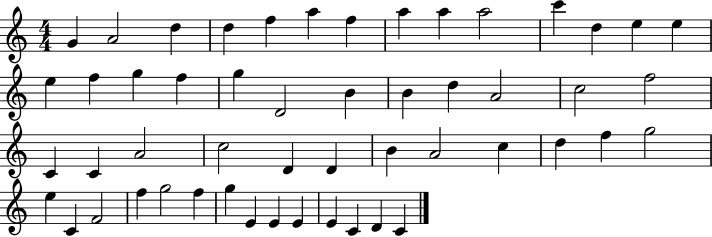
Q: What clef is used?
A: treble